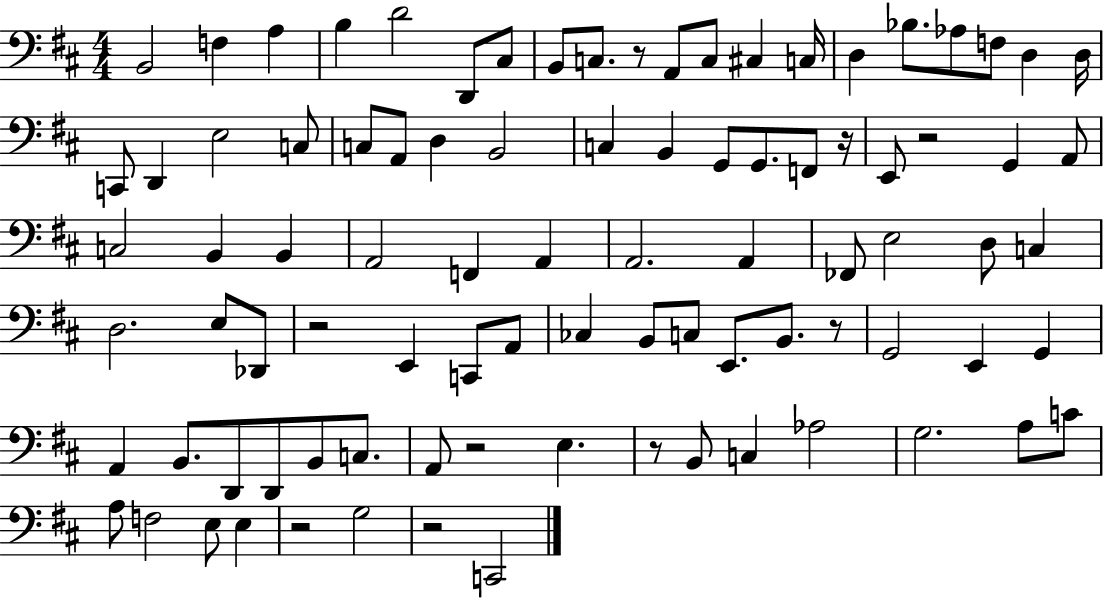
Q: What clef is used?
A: bass